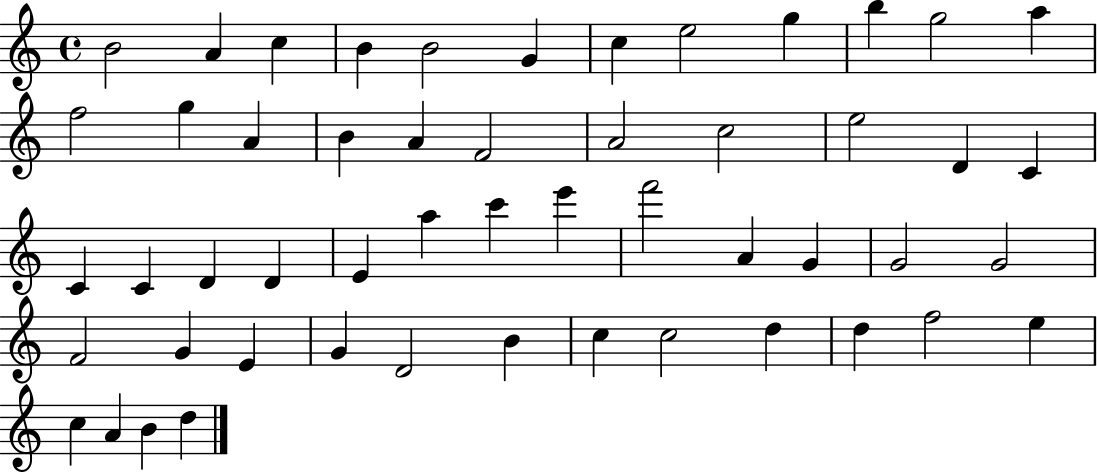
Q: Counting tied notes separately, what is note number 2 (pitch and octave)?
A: A4